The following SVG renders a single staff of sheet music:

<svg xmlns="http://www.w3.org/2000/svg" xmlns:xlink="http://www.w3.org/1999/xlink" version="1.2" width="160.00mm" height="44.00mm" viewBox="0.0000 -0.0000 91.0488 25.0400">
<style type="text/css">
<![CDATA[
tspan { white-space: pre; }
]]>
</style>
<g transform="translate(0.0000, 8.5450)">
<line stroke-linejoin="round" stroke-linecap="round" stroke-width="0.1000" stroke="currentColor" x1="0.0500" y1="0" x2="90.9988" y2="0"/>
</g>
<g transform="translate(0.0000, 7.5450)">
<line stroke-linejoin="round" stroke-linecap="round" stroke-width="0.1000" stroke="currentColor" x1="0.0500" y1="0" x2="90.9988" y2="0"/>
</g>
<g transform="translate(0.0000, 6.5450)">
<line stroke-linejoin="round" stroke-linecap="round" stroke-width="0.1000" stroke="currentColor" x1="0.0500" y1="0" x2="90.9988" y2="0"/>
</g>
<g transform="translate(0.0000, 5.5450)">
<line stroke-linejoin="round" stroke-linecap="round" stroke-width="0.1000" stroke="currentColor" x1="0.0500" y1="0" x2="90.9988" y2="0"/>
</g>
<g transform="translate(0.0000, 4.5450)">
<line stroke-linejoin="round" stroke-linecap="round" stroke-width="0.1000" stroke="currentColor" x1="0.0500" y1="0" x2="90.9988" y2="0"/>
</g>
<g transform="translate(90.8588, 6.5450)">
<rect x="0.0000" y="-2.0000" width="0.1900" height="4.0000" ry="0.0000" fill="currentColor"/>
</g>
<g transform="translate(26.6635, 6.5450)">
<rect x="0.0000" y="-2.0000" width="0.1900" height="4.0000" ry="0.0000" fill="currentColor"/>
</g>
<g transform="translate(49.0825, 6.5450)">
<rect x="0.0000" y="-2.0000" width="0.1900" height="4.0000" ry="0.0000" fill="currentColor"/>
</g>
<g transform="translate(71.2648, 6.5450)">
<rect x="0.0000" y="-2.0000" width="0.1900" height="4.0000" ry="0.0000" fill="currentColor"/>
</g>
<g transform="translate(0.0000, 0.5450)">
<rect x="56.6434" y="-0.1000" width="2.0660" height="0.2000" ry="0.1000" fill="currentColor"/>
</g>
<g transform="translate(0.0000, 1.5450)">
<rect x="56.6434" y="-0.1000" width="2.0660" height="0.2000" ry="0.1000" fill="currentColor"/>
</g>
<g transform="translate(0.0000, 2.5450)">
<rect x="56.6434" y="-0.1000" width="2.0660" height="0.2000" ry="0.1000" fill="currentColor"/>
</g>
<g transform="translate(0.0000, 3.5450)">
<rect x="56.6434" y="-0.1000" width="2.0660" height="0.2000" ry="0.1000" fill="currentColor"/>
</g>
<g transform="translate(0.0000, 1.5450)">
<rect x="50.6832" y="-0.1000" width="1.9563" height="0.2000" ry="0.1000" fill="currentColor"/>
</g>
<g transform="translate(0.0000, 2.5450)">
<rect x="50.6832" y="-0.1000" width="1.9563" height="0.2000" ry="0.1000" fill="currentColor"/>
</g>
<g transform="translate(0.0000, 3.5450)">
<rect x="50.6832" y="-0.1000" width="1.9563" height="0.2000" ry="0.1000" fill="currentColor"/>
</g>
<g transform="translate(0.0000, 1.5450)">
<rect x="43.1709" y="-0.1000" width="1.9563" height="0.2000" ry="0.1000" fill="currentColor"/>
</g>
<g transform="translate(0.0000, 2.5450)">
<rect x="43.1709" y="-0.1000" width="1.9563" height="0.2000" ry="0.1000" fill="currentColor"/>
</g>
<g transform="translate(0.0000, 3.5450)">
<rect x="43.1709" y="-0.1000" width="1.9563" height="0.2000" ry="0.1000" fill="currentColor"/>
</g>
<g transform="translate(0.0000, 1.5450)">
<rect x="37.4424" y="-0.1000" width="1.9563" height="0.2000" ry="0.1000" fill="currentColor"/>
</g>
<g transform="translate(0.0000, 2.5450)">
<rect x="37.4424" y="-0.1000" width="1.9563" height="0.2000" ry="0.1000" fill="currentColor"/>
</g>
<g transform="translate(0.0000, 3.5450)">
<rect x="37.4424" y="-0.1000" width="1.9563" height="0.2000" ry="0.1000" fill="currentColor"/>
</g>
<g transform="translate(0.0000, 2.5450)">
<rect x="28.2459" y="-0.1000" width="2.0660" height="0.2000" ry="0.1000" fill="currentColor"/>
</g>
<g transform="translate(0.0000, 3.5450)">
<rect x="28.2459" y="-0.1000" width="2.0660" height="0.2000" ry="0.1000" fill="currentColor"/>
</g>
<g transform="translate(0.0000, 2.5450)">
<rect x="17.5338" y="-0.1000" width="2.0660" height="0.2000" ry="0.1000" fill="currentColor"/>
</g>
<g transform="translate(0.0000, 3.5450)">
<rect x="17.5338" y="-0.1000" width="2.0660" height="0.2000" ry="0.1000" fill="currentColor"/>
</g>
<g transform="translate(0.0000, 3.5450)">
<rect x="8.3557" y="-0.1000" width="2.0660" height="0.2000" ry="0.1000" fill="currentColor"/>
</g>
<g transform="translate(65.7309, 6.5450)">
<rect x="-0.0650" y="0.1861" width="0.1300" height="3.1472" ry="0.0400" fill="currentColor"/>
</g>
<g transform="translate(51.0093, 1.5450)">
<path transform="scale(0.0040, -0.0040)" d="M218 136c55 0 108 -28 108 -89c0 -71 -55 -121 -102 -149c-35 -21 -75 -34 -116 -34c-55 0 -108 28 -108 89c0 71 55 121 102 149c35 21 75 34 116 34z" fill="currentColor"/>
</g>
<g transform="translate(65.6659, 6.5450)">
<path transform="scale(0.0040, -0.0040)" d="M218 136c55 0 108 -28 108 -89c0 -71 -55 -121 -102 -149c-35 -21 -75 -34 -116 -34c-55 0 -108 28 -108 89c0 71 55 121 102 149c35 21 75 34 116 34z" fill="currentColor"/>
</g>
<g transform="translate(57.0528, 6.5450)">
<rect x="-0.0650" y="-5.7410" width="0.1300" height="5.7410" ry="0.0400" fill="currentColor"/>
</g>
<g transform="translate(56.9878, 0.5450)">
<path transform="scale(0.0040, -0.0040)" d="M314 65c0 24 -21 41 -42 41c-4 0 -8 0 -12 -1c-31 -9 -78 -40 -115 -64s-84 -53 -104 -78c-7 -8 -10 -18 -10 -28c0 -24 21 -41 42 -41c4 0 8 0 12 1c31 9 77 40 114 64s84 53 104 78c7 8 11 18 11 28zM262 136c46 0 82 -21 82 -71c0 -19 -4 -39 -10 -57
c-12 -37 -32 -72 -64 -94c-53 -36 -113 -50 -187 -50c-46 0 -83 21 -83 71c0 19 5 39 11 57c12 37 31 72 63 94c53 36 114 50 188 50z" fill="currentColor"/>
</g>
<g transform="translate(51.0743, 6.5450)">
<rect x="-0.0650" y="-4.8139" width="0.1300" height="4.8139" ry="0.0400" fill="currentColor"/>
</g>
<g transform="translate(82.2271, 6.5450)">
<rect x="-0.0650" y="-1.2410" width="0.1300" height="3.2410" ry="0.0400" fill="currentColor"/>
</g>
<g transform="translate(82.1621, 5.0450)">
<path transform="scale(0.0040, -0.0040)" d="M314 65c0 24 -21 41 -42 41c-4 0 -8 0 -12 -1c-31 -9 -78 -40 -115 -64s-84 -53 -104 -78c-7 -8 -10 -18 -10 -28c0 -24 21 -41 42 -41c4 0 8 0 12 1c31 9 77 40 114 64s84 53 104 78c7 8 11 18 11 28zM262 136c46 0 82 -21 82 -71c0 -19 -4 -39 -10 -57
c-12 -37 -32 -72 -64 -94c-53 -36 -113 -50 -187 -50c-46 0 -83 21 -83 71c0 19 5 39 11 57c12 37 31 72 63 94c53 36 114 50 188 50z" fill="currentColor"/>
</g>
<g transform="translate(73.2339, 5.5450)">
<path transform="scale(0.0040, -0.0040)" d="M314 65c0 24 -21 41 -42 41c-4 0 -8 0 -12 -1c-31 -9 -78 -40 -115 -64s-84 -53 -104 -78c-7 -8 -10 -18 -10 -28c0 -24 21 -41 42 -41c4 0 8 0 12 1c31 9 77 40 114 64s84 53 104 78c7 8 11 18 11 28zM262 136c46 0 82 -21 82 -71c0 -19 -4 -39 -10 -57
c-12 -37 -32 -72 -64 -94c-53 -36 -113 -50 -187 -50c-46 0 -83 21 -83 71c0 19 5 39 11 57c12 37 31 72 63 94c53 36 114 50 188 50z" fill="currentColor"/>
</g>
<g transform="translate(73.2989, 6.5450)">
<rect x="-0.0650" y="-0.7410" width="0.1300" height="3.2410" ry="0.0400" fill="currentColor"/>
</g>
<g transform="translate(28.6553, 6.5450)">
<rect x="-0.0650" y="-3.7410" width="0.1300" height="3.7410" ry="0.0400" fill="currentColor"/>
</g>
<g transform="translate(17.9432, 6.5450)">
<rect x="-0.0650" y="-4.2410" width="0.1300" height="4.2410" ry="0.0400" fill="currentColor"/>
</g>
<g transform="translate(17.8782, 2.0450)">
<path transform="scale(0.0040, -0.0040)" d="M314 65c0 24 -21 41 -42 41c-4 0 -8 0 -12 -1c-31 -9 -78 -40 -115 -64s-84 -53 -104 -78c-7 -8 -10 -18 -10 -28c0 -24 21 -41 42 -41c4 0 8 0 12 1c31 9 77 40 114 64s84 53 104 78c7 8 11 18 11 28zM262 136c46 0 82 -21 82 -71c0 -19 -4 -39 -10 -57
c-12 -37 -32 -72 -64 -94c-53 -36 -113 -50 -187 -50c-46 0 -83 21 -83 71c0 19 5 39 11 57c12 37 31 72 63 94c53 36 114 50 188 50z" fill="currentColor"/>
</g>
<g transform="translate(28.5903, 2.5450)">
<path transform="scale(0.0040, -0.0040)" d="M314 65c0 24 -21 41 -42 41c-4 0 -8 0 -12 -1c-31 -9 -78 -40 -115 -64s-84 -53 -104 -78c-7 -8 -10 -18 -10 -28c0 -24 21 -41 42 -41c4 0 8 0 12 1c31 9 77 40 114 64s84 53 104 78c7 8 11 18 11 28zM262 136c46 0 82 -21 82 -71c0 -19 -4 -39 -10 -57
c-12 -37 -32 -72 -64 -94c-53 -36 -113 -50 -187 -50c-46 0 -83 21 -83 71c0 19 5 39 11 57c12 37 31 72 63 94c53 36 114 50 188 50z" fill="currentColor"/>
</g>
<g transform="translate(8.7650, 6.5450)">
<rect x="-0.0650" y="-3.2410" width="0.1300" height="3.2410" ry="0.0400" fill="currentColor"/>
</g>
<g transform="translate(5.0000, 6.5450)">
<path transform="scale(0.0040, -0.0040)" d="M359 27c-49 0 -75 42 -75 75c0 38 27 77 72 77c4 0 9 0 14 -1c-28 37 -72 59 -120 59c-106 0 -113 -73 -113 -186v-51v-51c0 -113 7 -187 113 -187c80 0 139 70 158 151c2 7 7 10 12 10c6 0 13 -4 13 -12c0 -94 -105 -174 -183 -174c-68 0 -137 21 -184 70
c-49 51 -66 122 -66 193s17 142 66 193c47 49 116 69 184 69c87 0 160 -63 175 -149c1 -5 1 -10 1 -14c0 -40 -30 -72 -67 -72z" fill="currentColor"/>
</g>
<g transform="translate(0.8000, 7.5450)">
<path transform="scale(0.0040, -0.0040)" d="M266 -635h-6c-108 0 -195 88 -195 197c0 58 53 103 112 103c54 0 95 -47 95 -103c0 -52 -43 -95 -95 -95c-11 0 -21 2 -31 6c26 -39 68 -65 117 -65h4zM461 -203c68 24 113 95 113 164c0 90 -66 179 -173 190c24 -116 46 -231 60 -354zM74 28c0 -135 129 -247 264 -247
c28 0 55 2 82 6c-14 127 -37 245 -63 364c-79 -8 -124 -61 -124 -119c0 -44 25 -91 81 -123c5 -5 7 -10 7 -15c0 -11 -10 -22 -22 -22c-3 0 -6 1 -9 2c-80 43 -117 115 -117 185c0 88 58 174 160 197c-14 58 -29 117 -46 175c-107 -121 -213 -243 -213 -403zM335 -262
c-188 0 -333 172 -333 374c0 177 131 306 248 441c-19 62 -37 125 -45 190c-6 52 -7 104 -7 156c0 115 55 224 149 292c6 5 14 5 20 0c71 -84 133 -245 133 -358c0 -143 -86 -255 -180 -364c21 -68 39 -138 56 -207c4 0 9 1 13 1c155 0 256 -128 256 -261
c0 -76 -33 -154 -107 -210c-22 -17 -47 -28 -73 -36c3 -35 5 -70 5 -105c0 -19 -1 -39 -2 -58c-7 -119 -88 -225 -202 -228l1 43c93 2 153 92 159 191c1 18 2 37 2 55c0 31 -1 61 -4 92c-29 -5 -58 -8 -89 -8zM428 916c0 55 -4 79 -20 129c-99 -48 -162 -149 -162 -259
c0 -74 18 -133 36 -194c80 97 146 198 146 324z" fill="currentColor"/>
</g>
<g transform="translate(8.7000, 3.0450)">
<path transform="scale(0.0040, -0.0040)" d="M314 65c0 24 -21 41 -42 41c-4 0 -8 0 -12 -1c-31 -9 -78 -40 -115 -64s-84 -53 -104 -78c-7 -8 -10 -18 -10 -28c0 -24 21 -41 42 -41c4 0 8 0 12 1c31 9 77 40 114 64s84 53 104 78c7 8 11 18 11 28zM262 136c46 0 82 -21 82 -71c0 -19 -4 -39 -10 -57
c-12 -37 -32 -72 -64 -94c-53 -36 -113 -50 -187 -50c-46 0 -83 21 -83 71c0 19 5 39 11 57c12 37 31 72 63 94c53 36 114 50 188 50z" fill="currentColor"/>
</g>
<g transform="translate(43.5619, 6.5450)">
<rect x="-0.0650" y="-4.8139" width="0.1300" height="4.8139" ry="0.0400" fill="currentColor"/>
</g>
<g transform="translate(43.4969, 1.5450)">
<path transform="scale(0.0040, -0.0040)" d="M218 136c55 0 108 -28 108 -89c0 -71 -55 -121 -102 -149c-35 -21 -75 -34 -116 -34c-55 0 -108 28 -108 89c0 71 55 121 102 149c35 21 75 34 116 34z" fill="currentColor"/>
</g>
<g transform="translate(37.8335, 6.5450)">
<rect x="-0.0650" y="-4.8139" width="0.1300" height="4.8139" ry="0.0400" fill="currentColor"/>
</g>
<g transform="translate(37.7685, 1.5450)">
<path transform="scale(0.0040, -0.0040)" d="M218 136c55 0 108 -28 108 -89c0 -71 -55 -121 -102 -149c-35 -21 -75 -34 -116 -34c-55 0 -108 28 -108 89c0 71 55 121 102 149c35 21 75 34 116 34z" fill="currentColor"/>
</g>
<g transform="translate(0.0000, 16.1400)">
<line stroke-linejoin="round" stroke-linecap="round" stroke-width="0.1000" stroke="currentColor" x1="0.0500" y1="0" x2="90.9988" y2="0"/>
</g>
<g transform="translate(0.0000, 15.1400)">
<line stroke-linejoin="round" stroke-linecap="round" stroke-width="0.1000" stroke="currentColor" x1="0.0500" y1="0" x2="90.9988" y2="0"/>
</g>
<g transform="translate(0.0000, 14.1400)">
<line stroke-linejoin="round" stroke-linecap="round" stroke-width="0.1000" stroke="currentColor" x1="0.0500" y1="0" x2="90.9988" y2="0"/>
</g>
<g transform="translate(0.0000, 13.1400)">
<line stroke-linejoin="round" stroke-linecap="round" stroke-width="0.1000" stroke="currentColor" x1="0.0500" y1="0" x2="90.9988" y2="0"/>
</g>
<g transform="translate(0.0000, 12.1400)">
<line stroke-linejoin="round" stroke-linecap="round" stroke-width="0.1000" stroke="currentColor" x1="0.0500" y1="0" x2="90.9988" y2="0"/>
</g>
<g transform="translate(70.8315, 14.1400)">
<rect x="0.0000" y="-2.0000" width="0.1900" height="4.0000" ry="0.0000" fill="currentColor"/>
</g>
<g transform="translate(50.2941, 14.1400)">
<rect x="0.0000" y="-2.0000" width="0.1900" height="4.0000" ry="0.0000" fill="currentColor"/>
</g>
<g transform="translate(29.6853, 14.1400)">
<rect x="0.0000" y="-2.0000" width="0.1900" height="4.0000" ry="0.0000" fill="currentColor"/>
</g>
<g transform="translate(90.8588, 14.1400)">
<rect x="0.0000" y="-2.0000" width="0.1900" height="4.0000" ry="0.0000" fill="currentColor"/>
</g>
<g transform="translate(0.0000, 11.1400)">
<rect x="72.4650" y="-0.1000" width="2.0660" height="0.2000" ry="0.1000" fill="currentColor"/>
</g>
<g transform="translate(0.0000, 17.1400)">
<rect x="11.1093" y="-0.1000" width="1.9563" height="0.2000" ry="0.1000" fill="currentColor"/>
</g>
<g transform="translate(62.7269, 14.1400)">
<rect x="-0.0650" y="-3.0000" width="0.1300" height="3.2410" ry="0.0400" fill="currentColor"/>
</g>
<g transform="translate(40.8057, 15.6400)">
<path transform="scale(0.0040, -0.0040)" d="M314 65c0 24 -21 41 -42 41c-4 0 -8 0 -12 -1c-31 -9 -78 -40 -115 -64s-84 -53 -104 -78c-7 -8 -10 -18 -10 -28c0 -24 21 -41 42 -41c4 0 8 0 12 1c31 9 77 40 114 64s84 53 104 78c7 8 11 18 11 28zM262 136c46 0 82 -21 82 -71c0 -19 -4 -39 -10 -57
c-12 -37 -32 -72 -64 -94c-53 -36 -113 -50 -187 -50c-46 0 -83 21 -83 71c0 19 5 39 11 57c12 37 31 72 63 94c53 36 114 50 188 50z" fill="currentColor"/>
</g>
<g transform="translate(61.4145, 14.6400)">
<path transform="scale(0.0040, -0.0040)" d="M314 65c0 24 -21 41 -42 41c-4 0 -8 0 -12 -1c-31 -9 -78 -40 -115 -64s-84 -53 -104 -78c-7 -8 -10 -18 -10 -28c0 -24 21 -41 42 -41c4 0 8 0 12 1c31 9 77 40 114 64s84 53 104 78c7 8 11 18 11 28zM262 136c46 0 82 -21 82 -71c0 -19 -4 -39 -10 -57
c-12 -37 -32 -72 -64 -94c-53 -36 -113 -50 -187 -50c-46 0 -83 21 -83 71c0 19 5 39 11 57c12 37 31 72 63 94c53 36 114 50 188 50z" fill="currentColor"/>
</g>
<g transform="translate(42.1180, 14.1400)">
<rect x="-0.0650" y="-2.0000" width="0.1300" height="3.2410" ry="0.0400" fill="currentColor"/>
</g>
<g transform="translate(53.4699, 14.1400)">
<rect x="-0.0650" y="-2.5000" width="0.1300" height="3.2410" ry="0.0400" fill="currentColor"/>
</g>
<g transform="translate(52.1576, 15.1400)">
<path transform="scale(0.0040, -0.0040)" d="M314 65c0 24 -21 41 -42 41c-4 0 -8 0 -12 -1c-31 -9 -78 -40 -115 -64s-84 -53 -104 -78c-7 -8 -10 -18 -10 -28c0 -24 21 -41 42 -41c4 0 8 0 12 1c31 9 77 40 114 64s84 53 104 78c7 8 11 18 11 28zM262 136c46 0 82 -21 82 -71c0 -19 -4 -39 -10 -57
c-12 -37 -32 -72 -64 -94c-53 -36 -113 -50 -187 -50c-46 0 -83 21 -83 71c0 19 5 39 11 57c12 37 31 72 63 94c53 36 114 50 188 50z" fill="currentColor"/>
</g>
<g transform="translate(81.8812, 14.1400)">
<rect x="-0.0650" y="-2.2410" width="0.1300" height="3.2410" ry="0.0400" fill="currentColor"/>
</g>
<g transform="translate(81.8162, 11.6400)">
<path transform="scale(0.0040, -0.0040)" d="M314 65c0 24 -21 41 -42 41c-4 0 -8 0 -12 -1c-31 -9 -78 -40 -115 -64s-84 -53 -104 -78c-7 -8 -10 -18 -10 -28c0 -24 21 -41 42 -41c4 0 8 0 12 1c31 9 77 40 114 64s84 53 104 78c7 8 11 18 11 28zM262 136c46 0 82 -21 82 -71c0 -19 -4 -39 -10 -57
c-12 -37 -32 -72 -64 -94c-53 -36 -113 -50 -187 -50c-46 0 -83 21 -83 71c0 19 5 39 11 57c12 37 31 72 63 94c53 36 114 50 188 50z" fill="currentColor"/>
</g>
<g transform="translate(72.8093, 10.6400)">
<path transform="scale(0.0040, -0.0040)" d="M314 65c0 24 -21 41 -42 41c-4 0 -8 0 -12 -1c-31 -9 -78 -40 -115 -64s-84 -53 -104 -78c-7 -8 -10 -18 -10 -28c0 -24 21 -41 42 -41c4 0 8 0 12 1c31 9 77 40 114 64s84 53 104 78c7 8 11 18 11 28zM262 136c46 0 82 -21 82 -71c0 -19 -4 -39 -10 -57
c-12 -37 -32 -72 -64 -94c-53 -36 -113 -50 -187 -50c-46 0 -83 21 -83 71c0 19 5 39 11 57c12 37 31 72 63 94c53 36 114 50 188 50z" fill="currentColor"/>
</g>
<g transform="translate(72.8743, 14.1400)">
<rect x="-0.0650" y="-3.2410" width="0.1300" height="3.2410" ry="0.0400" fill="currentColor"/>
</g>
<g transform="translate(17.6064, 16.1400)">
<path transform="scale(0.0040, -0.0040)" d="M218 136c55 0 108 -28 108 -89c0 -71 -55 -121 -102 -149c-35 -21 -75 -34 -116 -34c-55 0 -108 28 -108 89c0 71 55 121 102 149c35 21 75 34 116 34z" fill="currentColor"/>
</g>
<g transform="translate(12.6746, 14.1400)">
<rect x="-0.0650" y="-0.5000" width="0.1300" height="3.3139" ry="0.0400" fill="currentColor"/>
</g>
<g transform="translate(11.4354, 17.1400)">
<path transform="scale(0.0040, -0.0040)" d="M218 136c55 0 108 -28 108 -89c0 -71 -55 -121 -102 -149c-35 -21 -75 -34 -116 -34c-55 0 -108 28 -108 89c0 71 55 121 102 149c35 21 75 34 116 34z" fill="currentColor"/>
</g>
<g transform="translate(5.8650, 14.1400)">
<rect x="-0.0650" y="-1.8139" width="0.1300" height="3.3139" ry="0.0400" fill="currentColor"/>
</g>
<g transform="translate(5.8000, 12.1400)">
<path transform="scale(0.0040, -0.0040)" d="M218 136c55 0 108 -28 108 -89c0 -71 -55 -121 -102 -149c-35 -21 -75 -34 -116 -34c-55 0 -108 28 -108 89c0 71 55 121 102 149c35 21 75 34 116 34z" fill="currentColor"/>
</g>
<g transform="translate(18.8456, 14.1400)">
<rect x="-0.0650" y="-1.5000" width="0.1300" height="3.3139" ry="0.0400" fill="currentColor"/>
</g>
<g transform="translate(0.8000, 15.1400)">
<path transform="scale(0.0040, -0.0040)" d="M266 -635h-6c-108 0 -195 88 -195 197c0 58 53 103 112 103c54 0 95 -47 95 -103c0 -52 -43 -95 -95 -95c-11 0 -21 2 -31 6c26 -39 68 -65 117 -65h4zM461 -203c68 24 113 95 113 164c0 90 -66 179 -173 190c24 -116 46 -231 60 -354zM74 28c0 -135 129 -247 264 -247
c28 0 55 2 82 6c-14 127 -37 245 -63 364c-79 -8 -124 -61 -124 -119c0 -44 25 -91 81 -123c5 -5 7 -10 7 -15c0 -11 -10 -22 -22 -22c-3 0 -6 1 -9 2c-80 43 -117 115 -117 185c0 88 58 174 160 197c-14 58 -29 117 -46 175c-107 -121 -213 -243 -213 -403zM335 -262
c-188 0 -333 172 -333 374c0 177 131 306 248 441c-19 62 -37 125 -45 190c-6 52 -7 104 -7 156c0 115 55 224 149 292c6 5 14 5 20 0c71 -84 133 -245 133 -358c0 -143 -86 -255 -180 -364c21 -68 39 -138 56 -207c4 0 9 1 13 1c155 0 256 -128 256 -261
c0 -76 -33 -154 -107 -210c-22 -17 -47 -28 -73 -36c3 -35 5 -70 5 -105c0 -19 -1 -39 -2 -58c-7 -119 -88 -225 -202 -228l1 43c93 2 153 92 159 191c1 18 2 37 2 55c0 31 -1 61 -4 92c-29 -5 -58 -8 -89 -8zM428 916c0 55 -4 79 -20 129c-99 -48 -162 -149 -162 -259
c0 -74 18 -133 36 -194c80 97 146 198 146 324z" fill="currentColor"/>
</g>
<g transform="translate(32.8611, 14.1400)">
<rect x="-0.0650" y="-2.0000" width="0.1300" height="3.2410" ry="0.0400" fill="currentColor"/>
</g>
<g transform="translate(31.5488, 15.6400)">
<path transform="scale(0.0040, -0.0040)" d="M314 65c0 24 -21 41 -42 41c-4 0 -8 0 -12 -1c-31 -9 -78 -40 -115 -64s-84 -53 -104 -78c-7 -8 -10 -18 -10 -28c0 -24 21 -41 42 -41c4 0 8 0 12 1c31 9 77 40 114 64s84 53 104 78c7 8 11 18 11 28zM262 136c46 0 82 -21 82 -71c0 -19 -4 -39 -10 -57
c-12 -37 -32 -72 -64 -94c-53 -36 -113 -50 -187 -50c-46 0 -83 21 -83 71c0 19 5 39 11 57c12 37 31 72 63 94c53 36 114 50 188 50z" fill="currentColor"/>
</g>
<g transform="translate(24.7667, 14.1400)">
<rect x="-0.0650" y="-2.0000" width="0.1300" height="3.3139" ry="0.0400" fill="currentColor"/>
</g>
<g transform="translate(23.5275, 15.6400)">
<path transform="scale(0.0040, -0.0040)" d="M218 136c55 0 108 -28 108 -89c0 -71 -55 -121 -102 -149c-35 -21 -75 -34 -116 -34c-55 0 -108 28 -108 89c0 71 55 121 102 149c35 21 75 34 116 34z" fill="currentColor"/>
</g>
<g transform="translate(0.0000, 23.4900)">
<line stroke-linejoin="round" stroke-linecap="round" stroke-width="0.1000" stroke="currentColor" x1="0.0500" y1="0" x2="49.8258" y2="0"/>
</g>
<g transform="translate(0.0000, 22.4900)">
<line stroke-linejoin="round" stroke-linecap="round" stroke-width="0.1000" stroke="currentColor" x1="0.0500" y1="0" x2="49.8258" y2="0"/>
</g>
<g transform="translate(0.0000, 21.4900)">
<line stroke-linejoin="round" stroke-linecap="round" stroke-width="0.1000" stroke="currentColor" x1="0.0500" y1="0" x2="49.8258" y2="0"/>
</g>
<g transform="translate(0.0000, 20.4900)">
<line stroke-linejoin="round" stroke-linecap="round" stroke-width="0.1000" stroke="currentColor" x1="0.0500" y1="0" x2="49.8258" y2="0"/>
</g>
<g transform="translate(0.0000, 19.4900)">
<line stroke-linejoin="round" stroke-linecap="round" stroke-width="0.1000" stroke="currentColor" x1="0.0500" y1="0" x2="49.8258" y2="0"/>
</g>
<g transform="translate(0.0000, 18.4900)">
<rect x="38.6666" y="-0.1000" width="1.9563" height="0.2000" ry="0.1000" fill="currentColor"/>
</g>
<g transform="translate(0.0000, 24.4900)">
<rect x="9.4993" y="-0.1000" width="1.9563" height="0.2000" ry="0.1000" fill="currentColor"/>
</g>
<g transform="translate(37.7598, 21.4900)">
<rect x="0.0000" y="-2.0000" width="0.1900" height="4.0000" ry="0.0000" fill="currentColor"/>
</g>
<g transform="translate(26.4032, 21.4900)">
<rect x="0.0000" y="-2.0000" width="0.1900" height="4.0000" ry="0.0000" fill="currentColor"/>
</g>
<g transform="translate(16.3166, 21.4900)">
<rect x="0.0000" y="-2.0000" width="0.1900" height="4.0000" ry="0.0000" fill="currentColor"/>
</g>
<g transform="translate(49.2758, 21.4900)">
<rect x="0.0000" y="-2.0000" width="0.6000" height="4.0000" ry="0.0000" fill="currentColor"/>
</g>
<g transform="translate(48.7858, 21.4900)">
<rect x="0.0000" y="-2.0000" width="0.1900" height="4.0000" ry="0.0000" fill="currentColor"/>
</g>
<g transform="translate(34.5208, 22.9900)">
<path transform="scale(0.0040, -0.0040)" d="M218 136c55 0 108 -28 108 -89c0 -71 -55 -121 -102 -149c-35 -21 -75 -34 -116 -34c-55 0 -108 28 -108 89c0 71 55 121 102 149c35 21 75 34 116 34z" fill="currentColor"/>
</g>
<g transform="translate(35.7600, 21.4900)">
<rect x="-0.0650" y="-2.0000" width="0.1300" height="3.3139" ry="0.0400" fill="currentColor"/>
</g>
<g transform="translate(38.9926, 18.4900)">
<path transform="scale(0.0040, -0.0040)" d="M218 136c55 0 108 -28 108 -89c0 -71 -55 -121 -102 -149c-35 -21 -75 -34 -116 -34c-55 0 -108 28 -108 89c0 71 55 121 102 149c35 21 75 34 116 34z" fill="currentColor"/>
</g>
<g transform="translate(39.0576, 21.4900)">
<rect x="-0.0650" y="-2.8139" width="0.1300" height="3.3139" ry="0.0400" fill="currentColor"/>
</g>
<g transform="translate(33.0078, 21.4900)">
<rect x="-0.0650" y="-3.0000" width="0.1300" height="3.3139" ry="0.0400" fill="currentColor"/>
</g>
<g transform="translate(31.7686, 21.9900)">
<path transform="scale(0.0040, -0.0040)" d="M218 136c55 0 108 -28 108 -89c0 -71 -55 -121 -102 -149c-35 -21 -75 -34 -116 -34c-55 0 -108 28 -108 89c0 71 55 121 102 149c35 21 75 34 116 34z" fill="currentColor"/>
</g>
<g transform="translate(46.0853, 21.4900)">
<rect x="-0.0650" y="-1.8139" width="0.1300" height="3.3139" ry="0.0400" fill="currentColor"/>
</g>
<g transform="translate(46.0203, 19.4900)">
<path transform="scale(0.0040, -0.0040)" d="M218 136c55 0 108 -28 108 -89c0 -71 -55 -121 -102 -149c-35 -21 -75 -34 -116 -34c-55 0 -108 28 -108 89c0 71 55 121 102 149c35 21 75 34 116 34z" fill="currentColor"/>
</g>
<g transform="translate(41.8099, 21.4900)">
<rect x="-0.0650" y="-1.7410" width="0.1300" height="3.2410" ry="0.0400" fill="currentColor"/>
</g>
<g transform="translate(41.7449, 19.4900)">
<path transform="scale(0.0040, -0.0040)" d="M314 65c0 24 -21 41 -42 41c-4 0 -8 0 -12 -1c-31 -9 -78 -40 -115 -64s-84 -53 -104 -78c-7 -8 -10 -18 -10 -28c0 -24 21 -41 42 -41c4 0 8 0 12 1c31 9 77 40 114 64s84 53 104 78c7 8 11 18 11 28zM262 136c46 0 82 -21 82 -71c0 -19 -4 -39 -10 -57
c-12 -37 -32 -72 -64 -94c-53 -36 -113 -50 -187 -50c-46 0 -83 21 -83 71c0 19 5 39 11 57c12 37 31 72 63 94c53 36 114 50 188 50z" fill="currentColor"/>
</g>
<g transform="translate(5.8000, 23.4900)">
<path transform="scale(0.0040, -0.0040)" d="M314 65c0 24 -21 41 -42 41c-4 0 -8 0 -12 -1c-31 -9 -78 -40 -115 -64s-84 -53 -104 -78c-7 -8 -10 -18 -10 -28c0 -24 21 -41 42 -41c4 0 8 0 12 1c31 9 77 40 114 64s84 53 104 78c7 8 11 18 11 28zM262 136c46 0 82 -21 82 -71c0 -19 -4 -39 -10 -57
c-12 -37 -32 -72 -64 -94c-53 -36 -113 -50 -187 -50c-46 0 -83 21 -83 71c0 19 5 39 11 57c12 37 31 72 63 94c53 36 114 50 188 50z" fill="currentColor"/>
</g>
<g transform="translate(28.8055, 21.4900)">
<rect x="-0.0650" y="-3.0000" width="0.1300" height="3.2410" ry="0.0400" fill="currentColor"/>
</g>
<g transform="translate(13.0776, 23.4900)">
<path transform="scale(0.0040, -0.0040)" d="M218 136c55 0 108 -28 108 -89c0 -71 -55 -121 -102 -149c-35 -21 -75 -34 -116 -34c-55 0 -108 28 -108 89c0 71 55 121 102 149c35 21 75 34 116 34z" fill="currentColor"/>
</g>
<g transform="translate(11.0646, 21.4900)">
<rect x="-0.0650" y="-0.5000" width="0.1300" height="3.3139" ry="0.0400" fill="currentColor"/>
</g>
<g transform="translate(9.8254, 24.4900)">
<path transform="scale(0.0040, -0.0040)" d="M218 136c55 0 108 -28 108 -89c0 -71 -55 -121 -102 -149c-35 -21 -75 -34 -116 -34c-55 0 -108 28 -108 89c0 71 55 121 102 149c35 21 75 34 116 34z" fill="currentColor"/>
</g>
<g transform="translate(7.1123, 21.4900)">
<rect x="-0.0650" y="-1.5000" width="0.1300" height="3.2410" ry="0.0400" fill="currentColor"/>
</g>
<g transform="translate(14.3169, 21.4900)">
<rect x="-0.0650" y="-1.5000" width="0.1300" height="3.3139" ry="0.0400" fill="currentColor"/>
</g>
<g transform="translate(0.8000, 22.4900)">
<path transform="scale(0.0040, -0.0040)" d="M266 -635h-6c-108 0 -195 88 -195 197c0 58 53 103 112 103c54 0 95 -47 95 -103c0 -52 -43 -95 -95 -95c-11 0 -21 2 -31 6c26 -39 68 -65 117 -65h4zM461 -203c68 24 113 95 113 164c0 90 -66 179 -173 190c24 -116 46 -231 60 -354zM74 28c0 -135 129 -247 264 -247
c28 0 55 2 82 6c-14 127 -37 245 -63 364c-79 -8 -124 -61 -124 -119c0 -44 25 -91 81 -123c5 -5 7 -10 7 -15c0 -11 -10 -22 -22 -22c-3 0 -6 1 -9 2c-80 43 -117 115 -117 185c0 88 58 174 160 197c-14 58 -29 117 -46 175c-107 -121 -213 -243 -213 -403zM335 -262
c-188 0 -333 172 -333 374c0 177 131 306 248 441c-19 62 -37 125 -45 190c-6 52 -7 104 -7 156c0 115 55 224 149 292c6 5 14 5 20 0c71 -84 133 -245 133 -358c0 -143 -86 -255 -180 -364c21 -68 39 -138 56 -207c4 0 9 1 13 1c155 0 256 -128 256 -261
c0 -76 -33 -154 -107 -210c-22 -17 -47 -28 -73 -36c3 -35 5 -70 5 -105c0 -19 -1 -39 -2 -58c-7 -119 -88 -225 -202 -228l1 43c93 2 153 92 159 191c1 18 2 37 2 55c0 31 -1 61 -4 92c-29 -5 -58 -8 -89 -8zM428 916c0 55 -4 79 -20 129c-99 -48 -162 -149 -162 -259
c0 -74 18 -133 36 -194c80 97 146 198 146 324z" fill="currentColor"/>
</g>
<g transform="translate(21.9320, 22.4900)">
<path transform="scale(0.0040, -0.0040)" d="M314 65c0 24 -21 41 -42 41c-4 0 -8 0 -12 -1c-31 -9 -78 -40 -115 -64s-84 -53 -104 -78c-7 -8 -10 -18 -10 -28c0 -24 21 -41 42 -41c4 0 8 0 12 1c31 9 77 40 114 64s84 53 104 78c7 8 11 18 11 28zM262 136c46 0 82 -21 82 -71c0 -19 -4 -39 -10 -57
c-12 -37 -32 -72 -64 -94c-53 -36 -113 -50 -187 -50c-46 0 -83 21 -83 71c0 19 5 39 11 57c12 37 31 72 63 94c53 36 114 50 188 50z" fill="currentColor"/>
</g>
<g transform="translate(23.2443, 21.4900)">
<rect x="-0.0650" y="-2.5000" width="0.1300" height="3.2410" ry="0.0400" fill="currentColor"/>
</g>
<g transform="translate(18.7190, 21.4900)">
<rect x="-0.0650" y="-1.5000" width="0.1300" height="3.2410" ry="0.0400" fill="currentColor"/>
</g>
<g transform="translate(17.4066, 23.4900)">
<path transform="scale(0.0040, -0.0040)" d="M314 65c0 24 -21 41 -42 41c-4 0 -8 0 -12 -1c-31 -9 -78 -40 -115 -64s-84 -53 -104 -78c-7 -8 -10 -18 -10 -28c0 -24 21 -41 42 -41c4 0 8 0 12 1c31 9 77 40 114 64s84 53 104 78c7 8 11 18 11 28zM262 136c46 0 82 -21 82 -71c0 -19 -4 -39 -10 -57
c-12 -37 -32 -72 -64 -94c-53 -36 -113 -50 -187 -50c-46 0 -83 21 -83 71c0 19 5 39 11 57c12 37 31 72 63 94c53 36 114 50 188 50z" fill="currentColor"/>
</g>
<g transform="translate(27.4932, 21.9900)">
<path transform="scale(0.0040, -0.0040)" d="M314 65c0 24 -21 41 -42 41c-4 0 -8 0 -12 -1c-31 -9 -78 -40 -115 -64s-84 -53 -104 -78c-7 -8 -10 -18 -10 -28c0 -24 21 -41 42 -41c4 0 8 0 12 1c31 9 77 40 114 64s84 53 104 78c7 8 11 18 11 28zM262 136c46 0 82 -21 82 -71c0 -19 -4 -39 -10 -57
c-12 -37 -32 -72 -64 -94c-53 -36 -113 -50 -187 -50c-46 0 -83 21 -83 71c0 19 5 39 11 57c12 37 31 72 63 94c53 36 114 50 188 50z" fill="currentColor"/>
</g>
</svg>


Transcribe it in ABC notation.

X:1
T:
M:C
L:1/8
K:C
b4 d'4 | c'4 e'2 e'2 | e'2 g'4 B2 | d4 e4 |
f2 C2 E2 F2 | F4 F4 | G4 A4 | b4 g4 |
E4 C2 E2 | E4 G4 | A4 A2 F2 | a2 f4 f2 |]